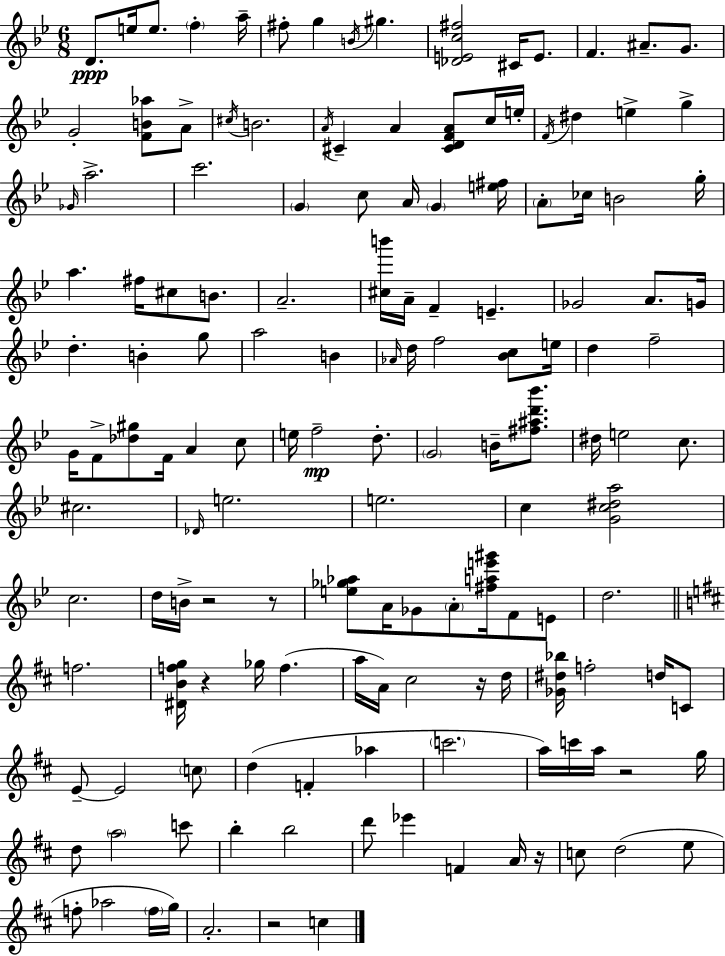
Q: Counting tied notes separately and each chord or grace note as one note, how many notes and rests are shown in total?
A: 146